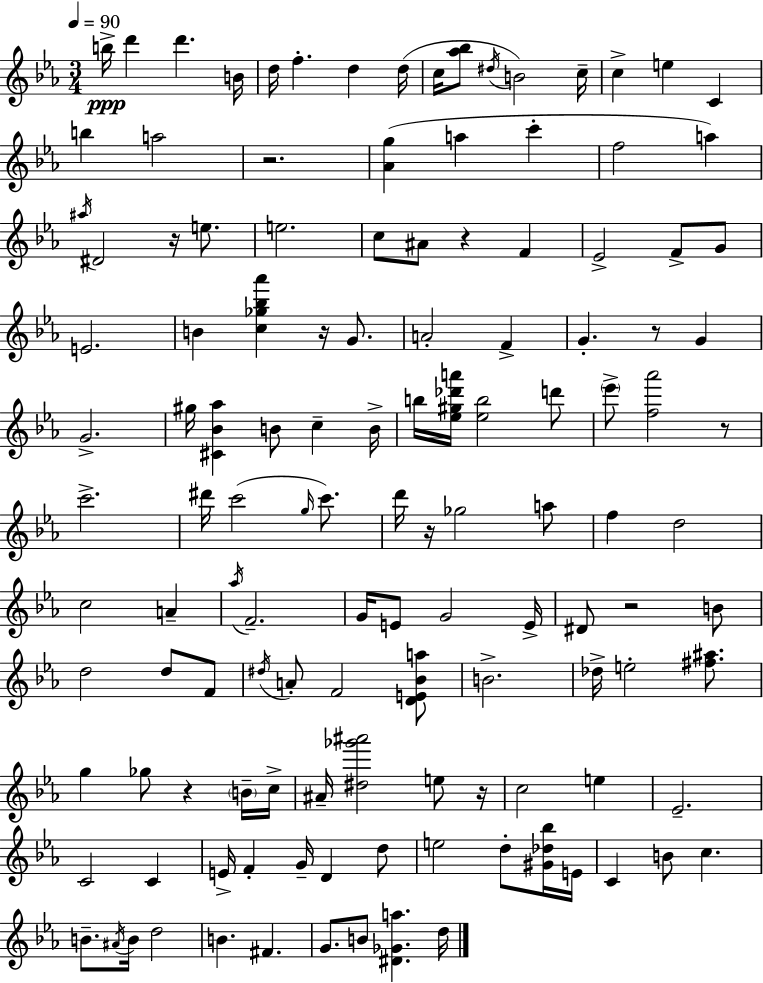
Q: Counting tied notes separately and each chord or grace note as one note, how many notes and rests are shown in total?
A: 128